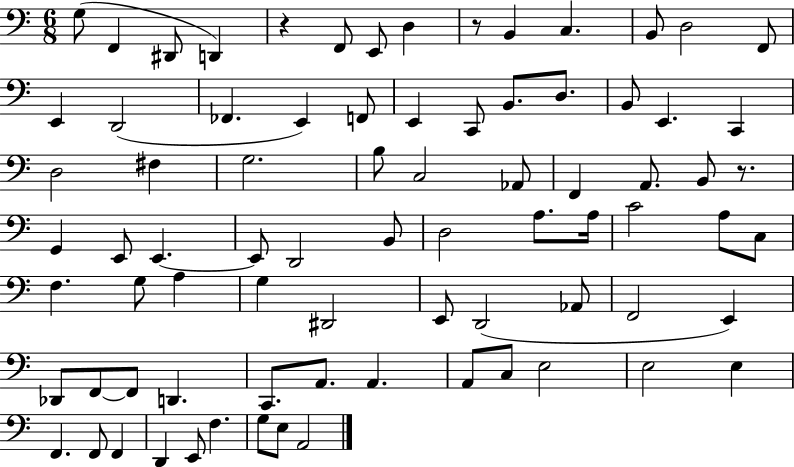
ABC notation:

X:1
T:
M:6/8
L:1/8
K:C clef=bass
(G, F,,2 ^D,, =D,,2) | z2 F,, E,, D,2 | z B,,2 C,3 | B,, D,4 F,, |
E,,2 (D,,4 | _F,,3 E,,2) =F,, | E,,2 C,, B,,3/2 D,3/2 | B,, E,,3 C,,2 |
D,4 ^F,2 | G,6 | B, C,4 _A,, | F,,2 A,,3/2 B,, z3/2 |
G,,2 E,, E,,3- | E,, D,,4 B,, | D,4 A,3/2 A,/2 | C4 A, C, |
F,3 G, A,2 | G,2 ^D,,4 | E,, (D,,4 _A,, | F,,4 E,,2) |
_D,, F,,- F,, =D,,3 | C,,3/2 A,,3/2 A,,3 | A,, C, E,4 | E,4 E,2 |
F,,3 F,, F,,2 | D,,2 E,, F,3 | G, E, A,,4 |]